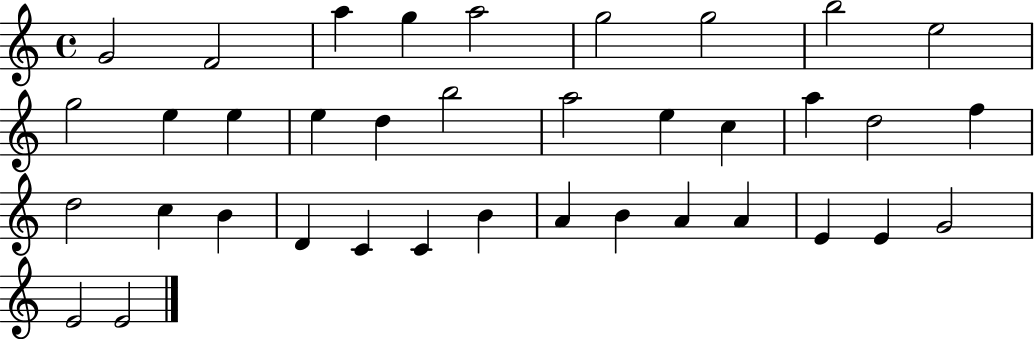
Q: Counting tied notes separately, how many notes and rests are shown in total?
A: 37